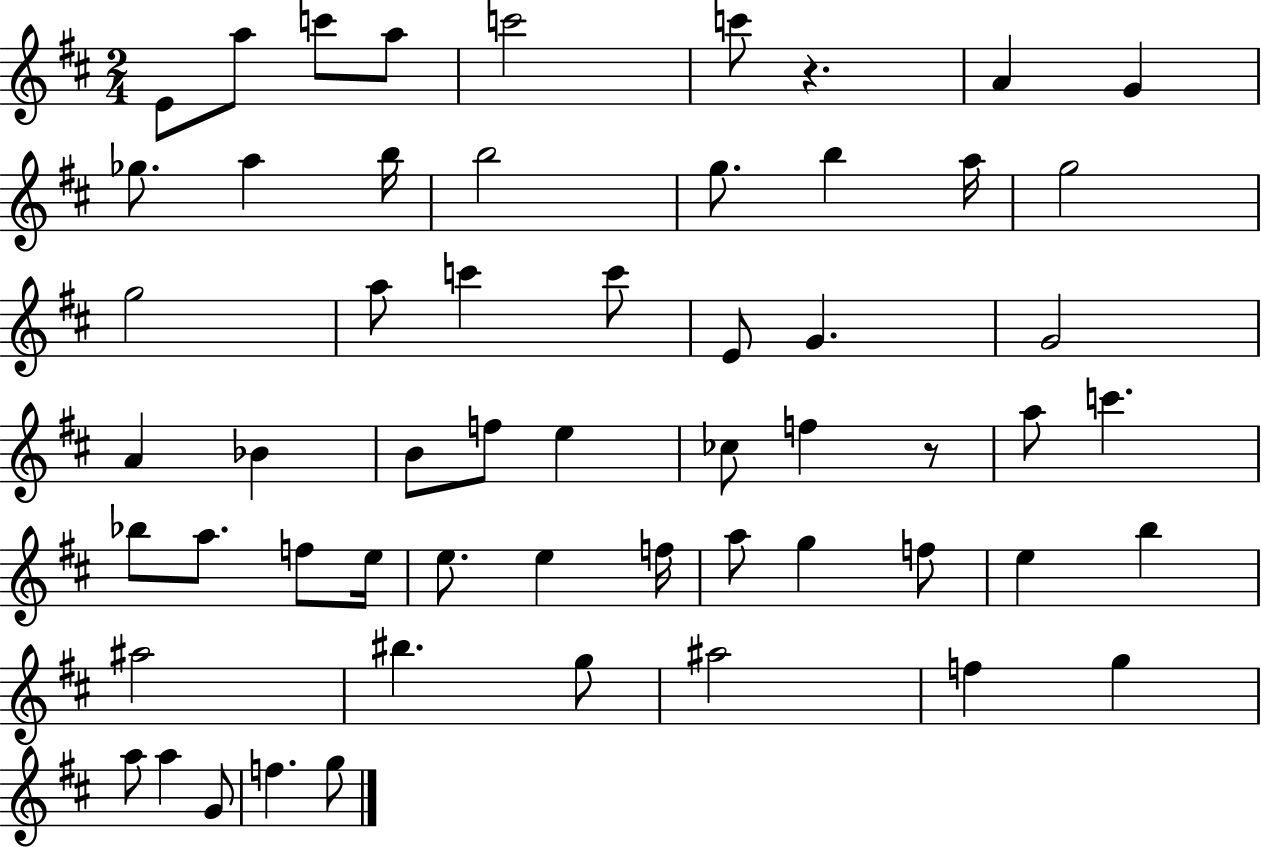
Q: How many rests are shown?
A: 2